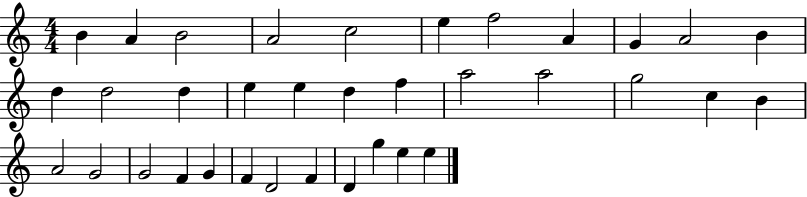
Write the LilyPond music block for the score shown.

{
  \clef treble
  \numericTimeSignature
  \time 4/4
  \key c \major
  b'4 a'4 b'2 | a'2 c''2 | e''4 f''2 a'4 | g'4 a'2 b'4 | \break d''4 d''2 d''4 | e''4 e''4 d''4 f''4 | a''2 a''2 | g''2 c''4 b'4 | \break a'2 g'2 | g'2 f'4 g'4 | f'4 d'2 f'4 | d'4 g''4 e''4 e''4 | \break \bar "|."
}